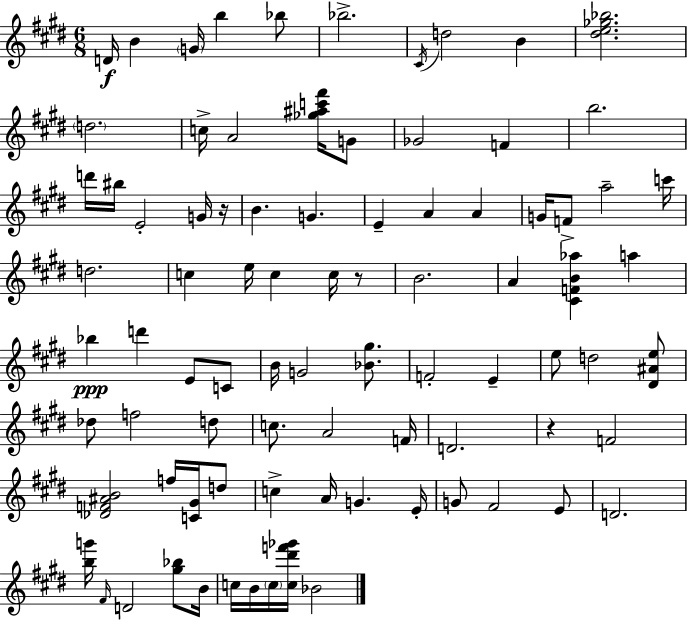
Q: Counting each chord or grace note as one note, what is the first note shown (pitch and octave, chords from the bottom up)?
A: D4